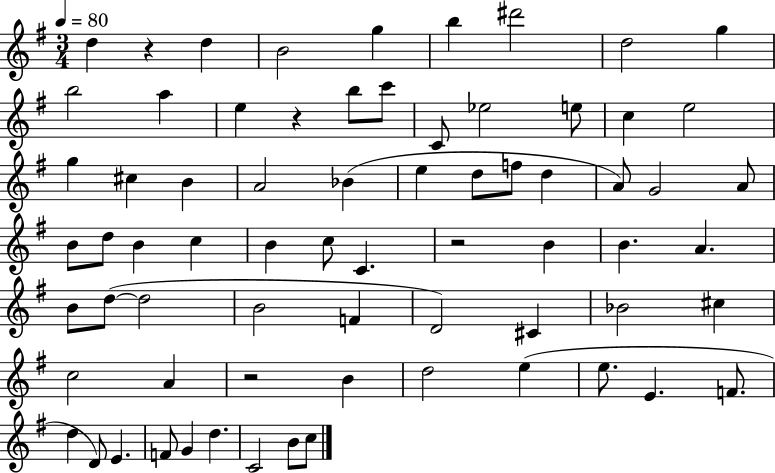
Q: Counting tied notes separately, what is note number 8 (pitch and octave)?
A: G5